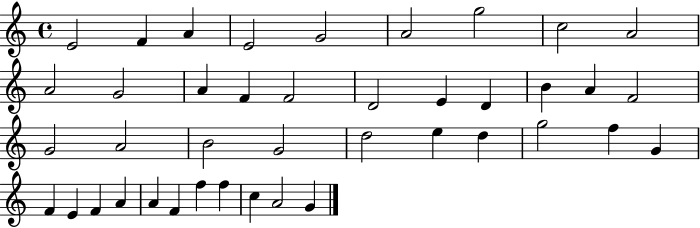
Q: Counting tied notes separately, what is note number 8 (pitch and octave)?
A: C5